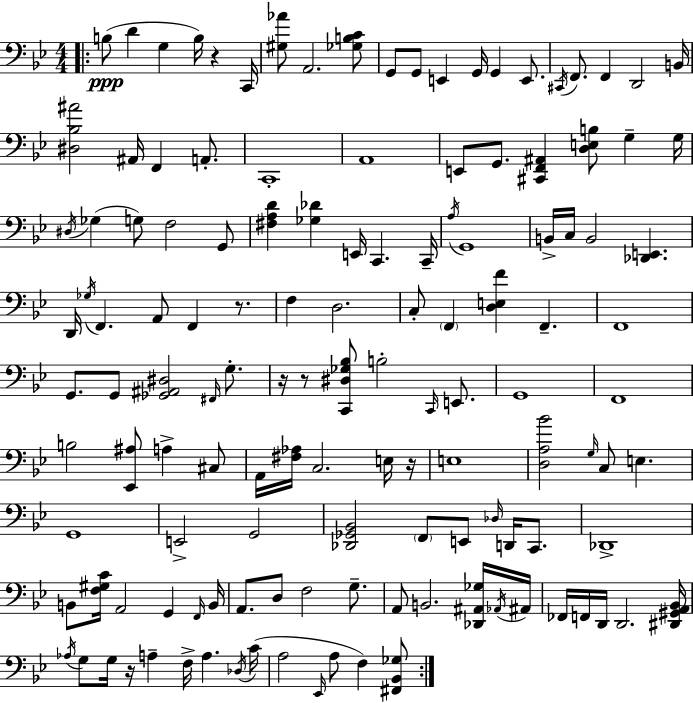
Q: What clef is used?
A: bass